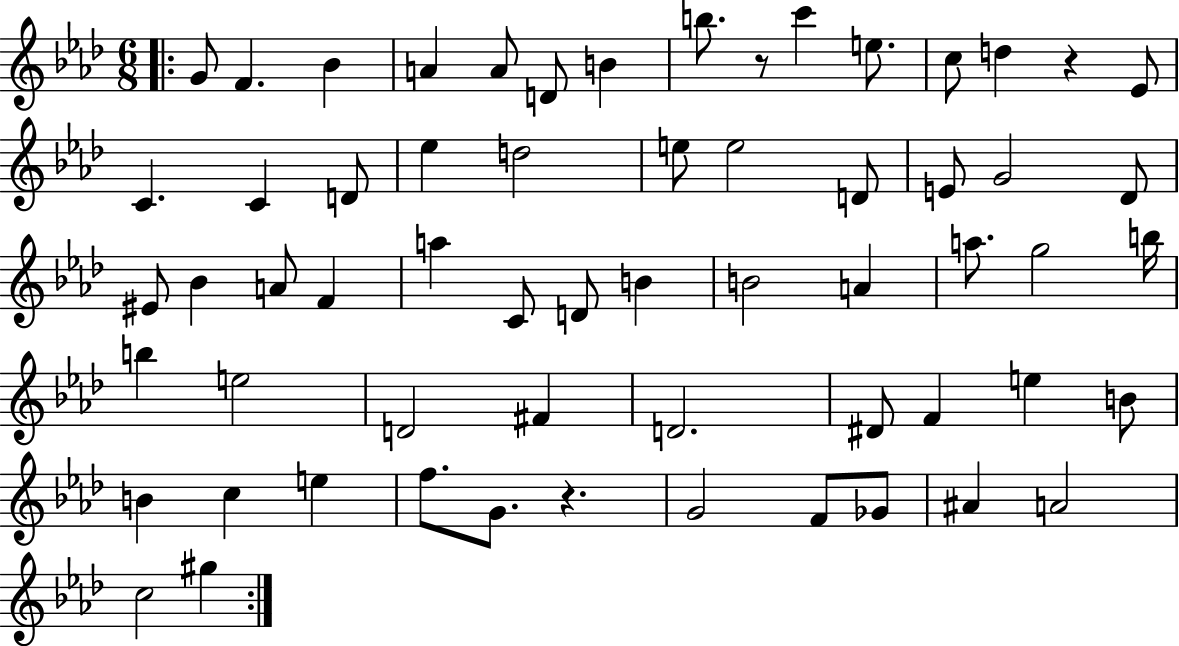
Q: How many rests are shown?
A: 3